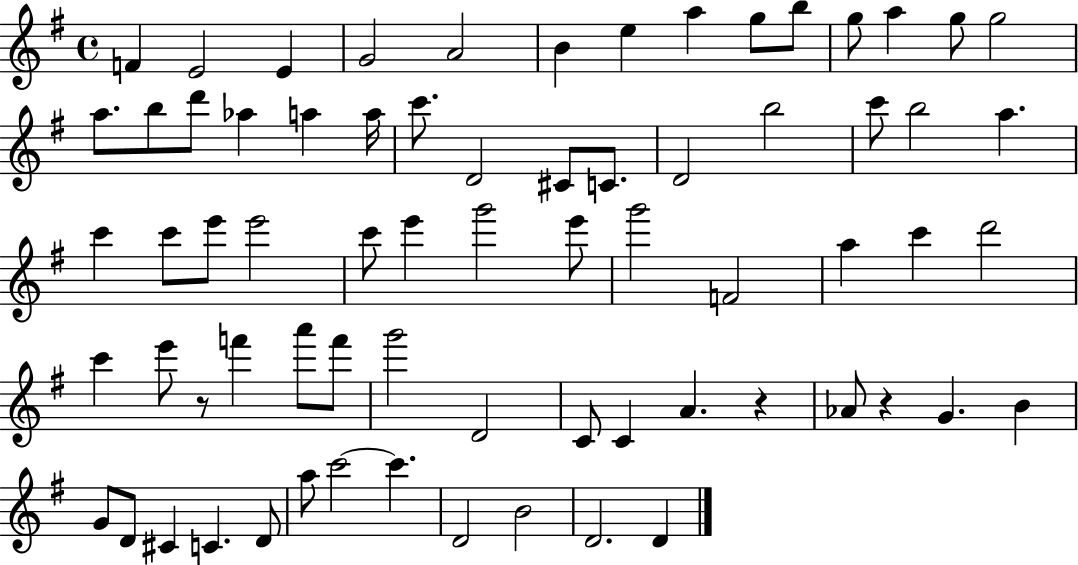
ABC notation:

X:1
T:
M:C
L:1/8
K:G
=F2 E4 E2 | G4 A4 | B2 e2 a2 g b | g a2 g g4 |
a3/2 b d' _a2 =a2 =a/2 | c'3/2 D4 ^C =C3/2 | D4 b4 | c' b4 a3 |
c'2 c' e' e'4 | c' e'2 g'4 e' | g'4 =F4 | a2 c'2 d'4 |
c'2 e' z =f'2 a' =f' | g'4 D4 | C C2 A3 z2 | _A z2 G3 B2 |
G D ^C2 =C3 D | a c'4- c'3 | D4 B4 | D6 D2 |]